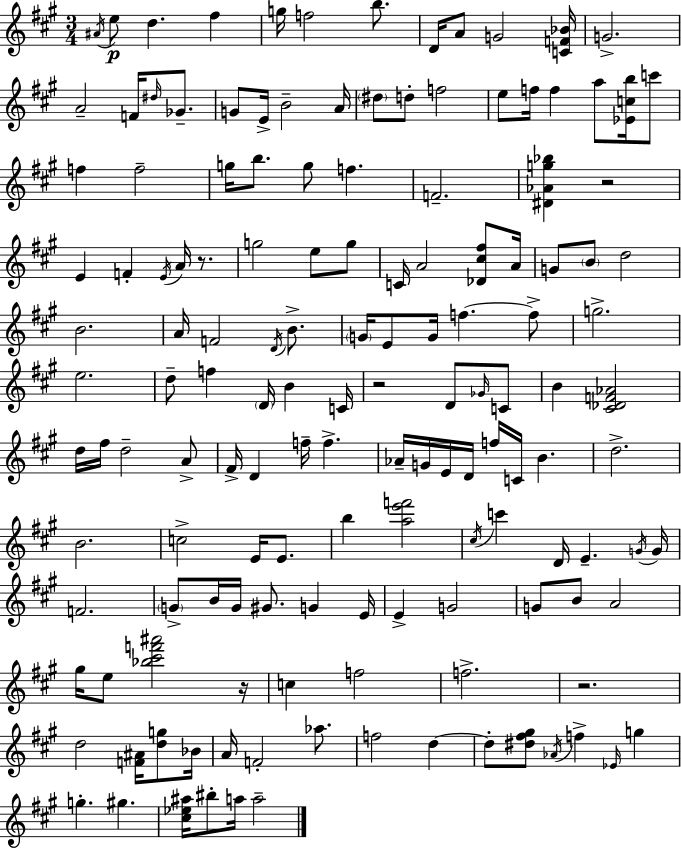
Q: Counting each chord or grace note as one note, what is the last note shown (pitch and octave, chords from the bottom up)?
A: A5